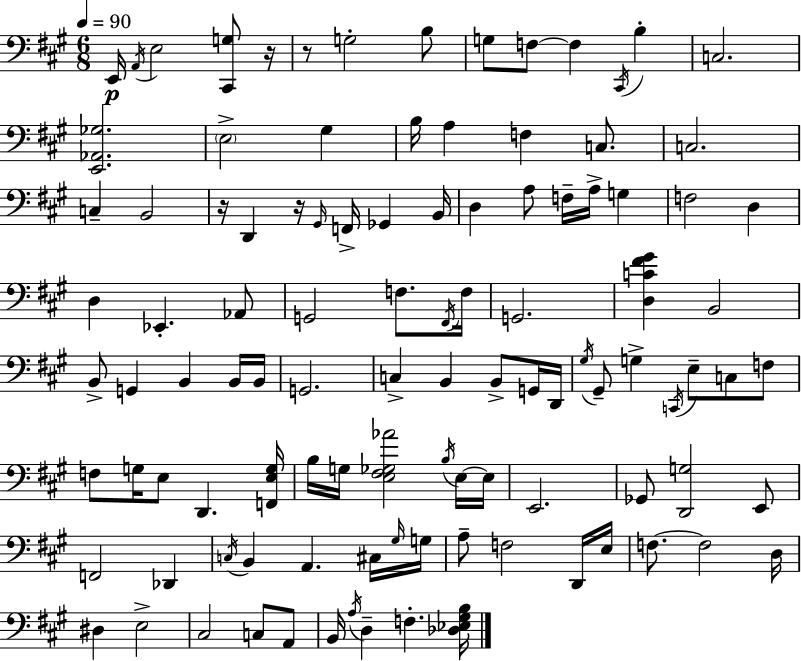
E2/s {A2/s} E3/h [C#2,G3]/e R/s R/e G3/h B3/e G3/e F3/e F3/q {C#2/s} B3/q C3/h. [E2,Ab2,Gb3]/h. E3/h G#3/q B3/s A3/q F3/q C3/e. C3/h. C3/q B2/h R/s D2/q R/s {G#2/s} F2/s Gb2/q B2/s D3/q A3/e F3/s A3/s G3/q F3/h D3/q D3/q Eb2/q. Ab2/e G2/h F3/e. {F#2/s} F3/s G2/h. [D3,C4,F#4,G#4]/q B2/h B2/e G2/q B2/q B2/s B2/s G2/h. C3/q B2/q B2/e G2/s D2/s {G#3/s} G#2/e G3/q {C2/s} E3/e C3/e F3/e F3/e G3/s E3/e D2/q. [F2,E3,G3]/s B3/s G3/s [E3,F#3,Gb3,Ab4]/h {B3/s} E3/s E3/s E2/h. Gb2/e [D2,G3]/h E2/e F2/h Db2/q {C3/s} B2/q A2/q. C#3/s {G#3/s} G3/s A3/e F3/h D2/s E3/s F3/e. F3/h D3/s D#3/q E3/h C#3/h C3/e A2/e B2/s {A3/s} D3/q F3/q. [Db3,Eb3,G#3,B3]/s